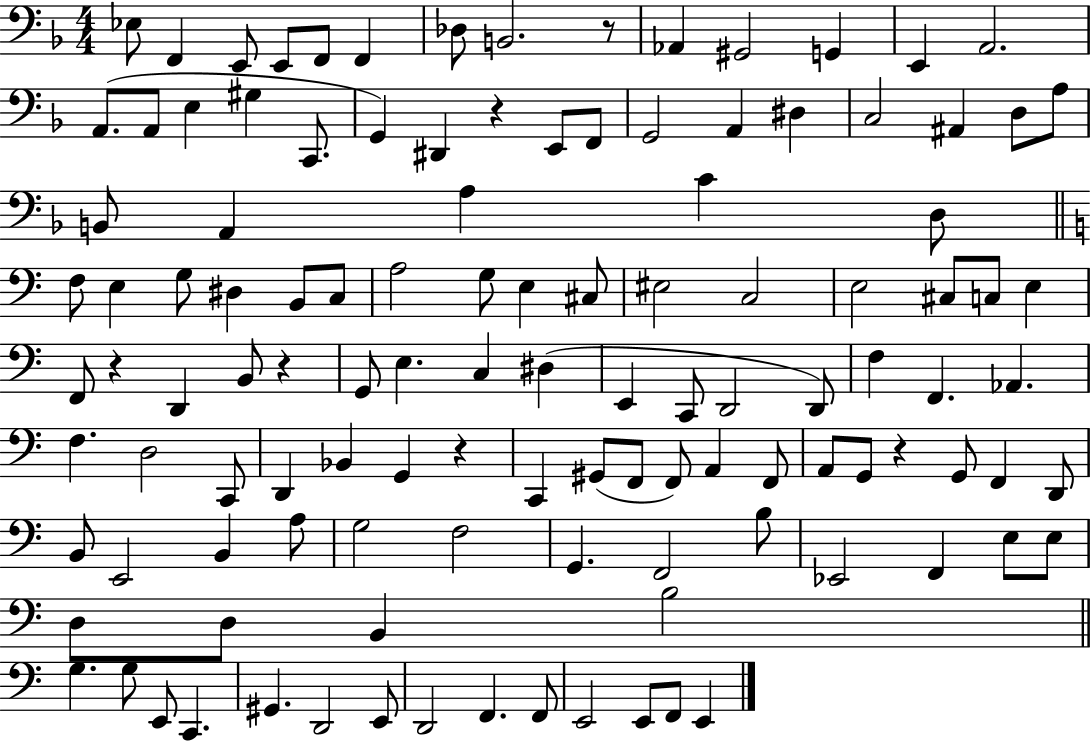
{
  \clef bass
  \numericTimeSignature
  \time 4/4
  \key f \major
  ees8 f,4 e,8 e,8 f,8 f,4 | des8 b,2. r8 | aes,4 gis,2 g,4 | e,4 a,2. | \break a,8.( a,8 e4 gis4 c,8. | g,4) dis,4 r4 e,8 f,8 | g,2 a,4 dis4 | c2 ais,4 d8 a8 | \break b,8 a,4 a4 c'4 d8 | \bar "||" \break \key a \minor f8 e4 g8 dis4 b,8 c8 | a2 g8 e4 cis8 | eis2 c2 | e2 cis8 c8 e4 | \break f,8 r4 d,4 b,8 r4 | g,8 e4. c4 dis4( | e,4 c,8 d,2 d,8) | f4 f,4. aes,4. | \break f4. d2 c,8 | d,4 bes,4 g,4 r4 | c,4 gis,8( f,8 f,8) a,4 f,8 | a,8 g,8 r4 g,8 f,4 d,8 | \break b,8 e,2 b,4 a8 | g2 f2 | g,4. f,2 b8 | ees,2 f,4 e8 e8 | \break d8 d8 b,4 b2 | \bar "||" \break \key c \major g4. g8 e,8 c,4. | gis,4. d,2 e,8 | d,2 f,4. f,8 | e,2 e,8 f,8 e,4 | \break \bar "|."
}